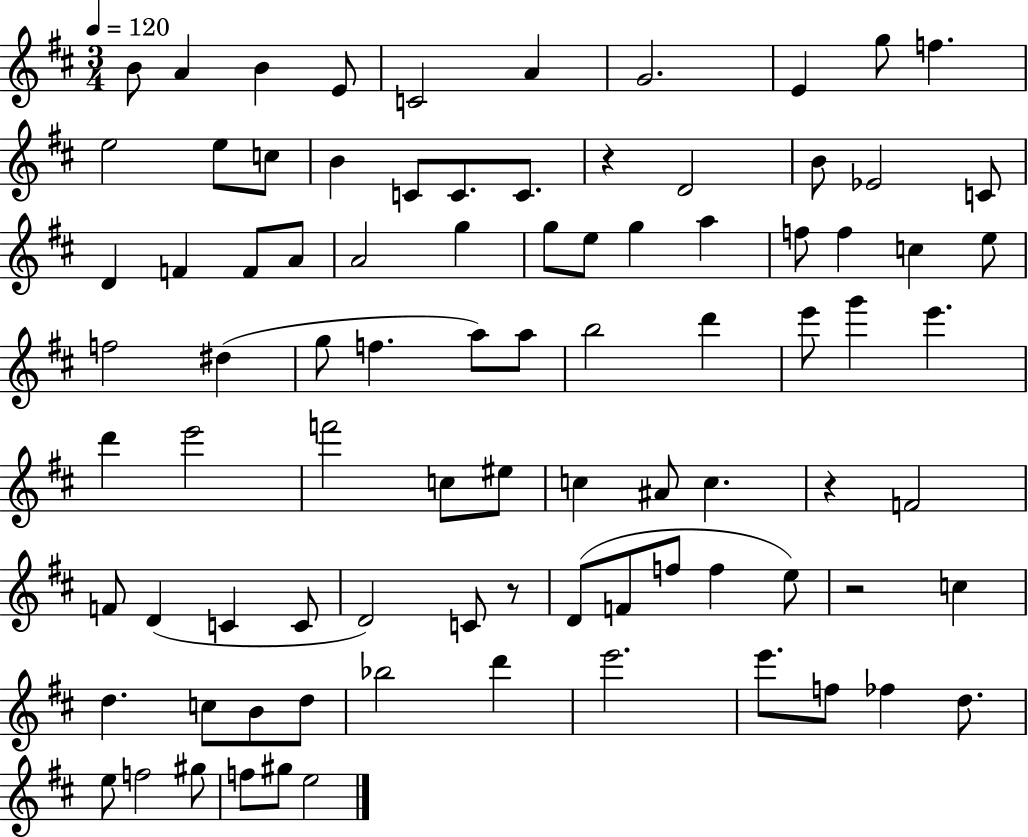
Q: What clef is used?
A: treble